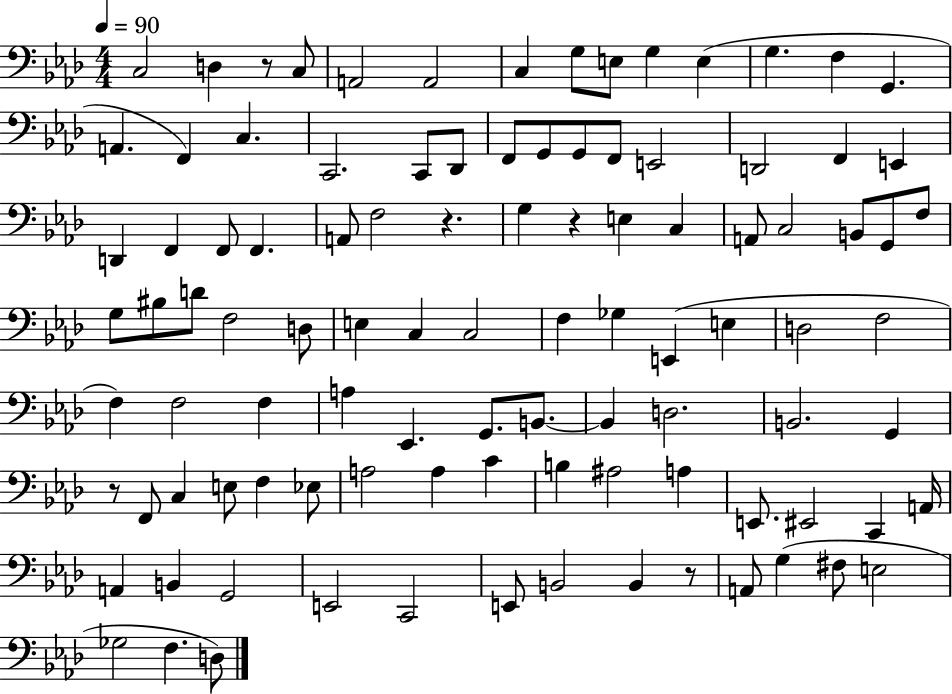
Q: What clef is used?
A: bass